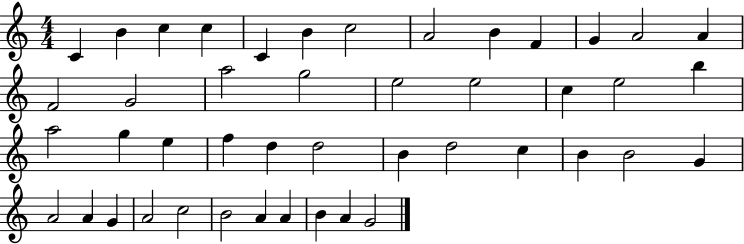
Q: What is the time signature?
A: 4/4